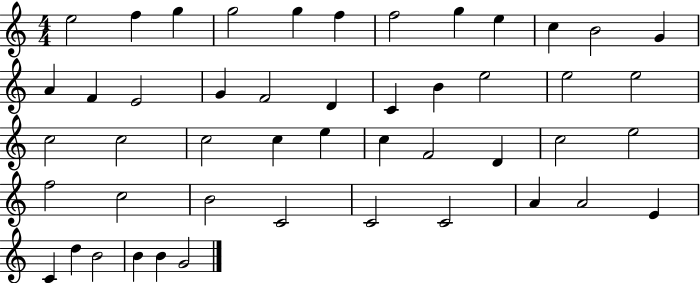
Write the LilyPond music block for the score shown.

{
  \clef treble
  \numericTimeSignature
  \time 4/4
  \key c \major
  e''2 f''4 g''4 | g''2 g''4 f''4 | f''2 g''4 e''4 | c''4 b'2 g'4 | \break a'4 f'4 e'2 | g'4 f'2 d'4 | c'4 b'4 e''2 | e''2 e''2 | \break c''2 c''2 | c''2 c''4 e''4 | c''4 f'2 d'4 | c''2 e''2 | \break f''2 c''2 | b'2 c'2 | c'2 c'2 | a'4 a'2 e'4 | \break c'4 d''4 b'2 | b'4 b'4 g'2 | \bar "|."
}